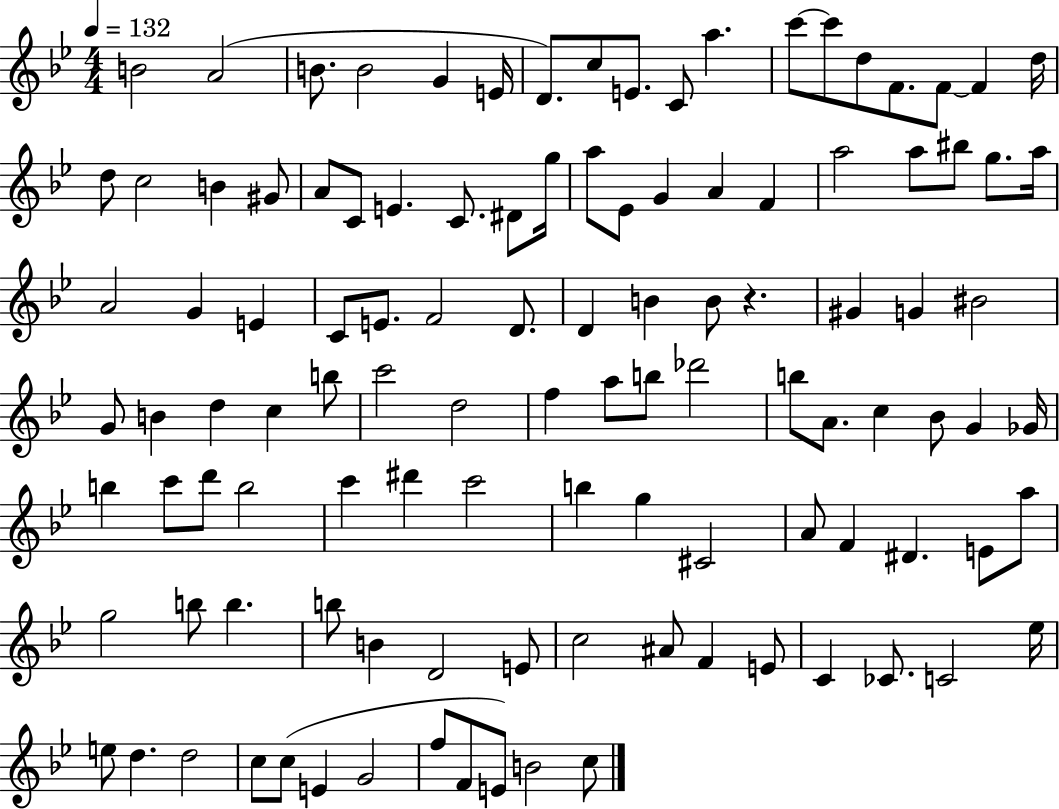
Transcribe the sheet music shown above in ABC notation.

X:1
T:
M:4/4
L:1/8
Q:1/4=132
K:Bb
=B4 (A4 | =B3/2 =B4 G2 =E/2 | D3/2) c =E3/2 C a3 | c'- c' d F3/2 F- F2 d/2 |
d c4 =B2 ^G | A C =E3 C3/2 ^D g/2 | a E G2 A2 F2 | a4 a ^b g3/2 a/2 |
A4 G2 =E2 | C =E3/2 F4 D3/2 | D2 =B2 =B z3 | ^G2 =G2 ^B4 |
G =B2 d2 c2 =b | c'4 d4 | f2 a =b _d'4 | =b A3/2 c2 _B G2 _G/2 |
=b2 c' d' =b4 | c'2 ^d'2 c'4 | =b2 g2 ^C4 | A F2 ^D3 =E a |
g4 =b =b3 | =b =B2 D4 =E | c4 ^A F2 =E | C2 _C3/2 =C4 e/2 |
=e d3 d4 | c (c =E2 G4 | f F =E) =B4 c |]